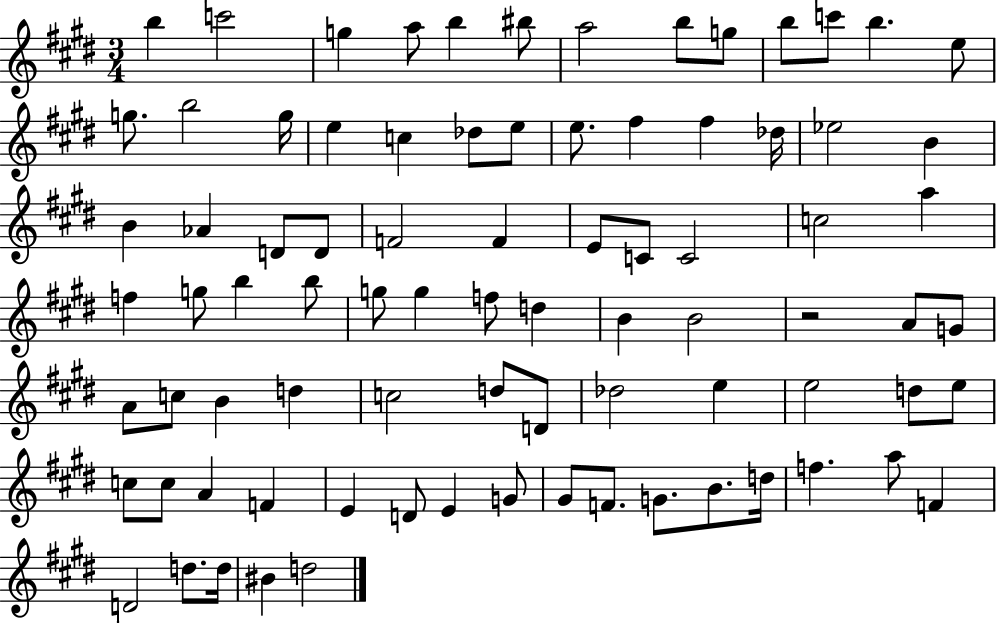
B5/q C6/h G5/q A5/e B5/q B#5/e A5/h B5/e G5/e B5/e C6/e B5/q. E5/e G5/e. B5/h G5/s E5/q C5/q Db5/e E5/e E5/e. F#5/q F#5/q Db5/s Eb5/h B4/q B4/q Ab4/q D4/e D4/e F4/h F4/q E4/e C4/e C4/h C5/h A5/q F5/q G5/e B5/q B5/e G5/e G5/q F5/e D5/q B4/q B4/h R/h A4/e G4/e A4/e C5/e B4/q D5/q C5/h D5/e D4/e Db5/h E5/q E5/h D5/e E5/e C5/e C5/e A4/q F4/q E4/q D4/e E4/q G4/e G#4/e F4/e. G4/e. B4/e. D5/s F5/q. A5/e F4/q D4/h D5/e. D5/s B#4/q D5/h